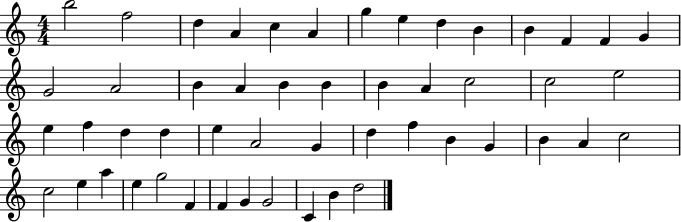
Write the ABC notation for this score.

X:1
T:
M:4/4
L:1/8
K:C
b4 f4 | d2 A2 c2 A2 | g2 e2 d2 B2 | B2 F2 F2 G2 |
G4 A4 | B2 A2 B2 B2 | B2 A2 c4 | c4 e4 |
e2 f2 d2 d2 | e2 A4 G2 | d2 f2 B2 G2 | B2 A2 c4 |
c4 e2 a2 | e2 g4 F2 | F2 G2 G4 | C2 B2 d4 |]